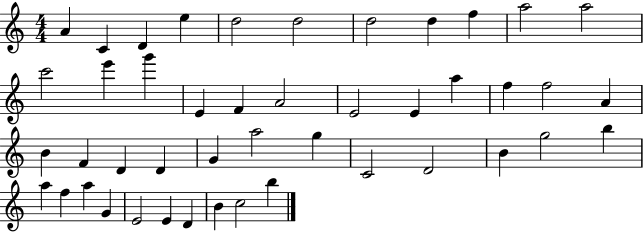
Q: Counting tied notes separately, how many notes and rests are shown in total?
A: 45